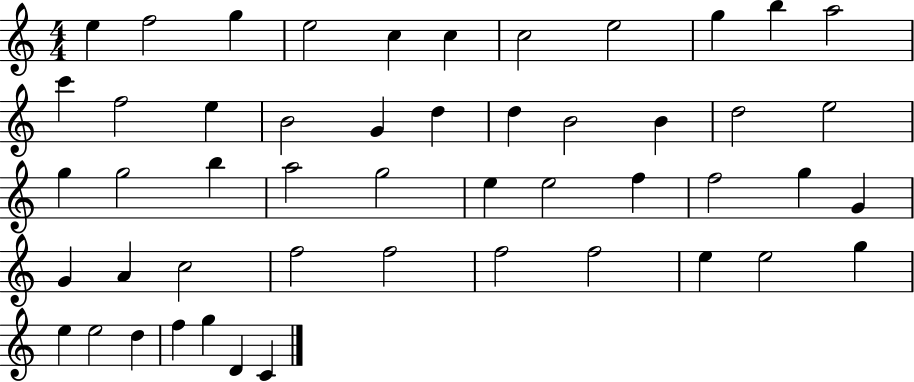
{
  \clef treble
  \numericTimeSignature
  \time 4/4
  \key c \major
  e''4 f''2 g''4 | e''2 c''4 c''4 | c''2 e''2 | g''4 b''4 a''2 | \break c'''4 f''2 e''4 | b'2 g'4 d''4 | d''4 b'2 b'4 | d''2 e''2 | \break g''4 g''2 b''4 | a''2 g''2 | e''4 e''2 f''4 | f''2 g''4 g'4 | \break g'4 a'4 c''2 | f''2 f''2 | f''2 f''2 | e''4 e''2 g''4 | \break e''4 e''2 d''4 | f''4 g''4 d'4 c'4 | \bar "|."
}